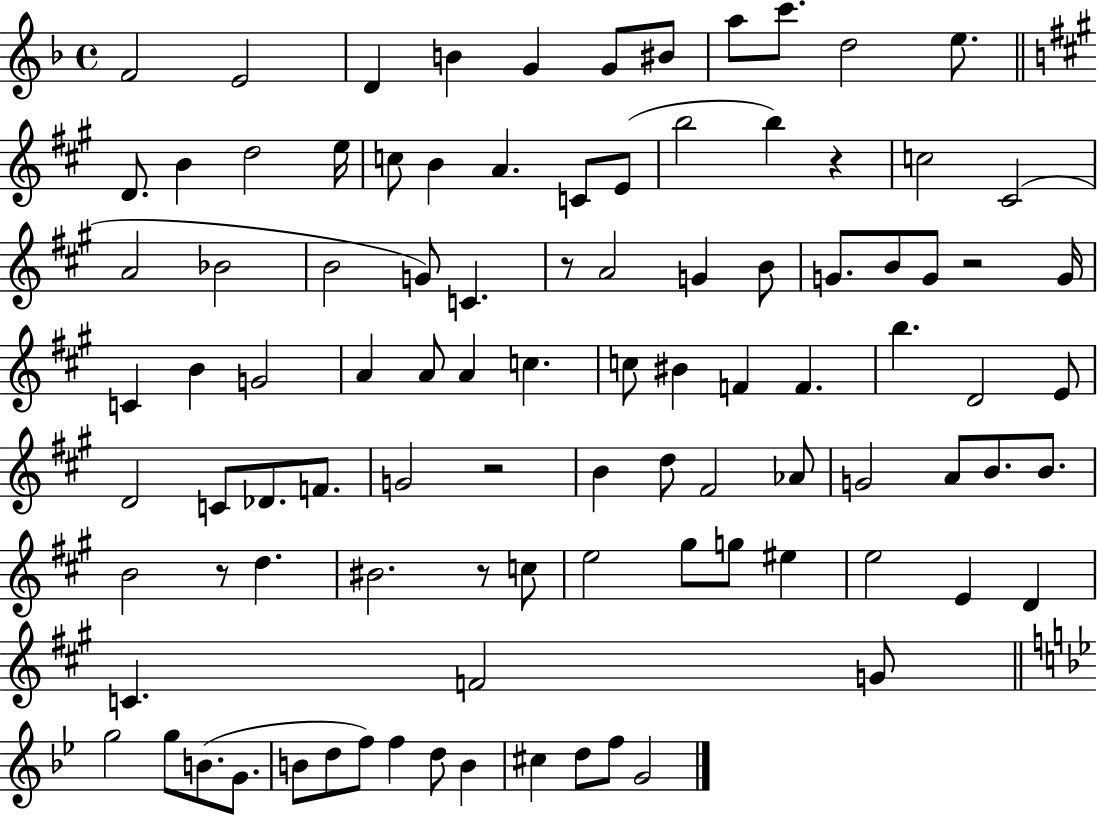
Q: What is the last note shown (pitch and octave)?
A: G4